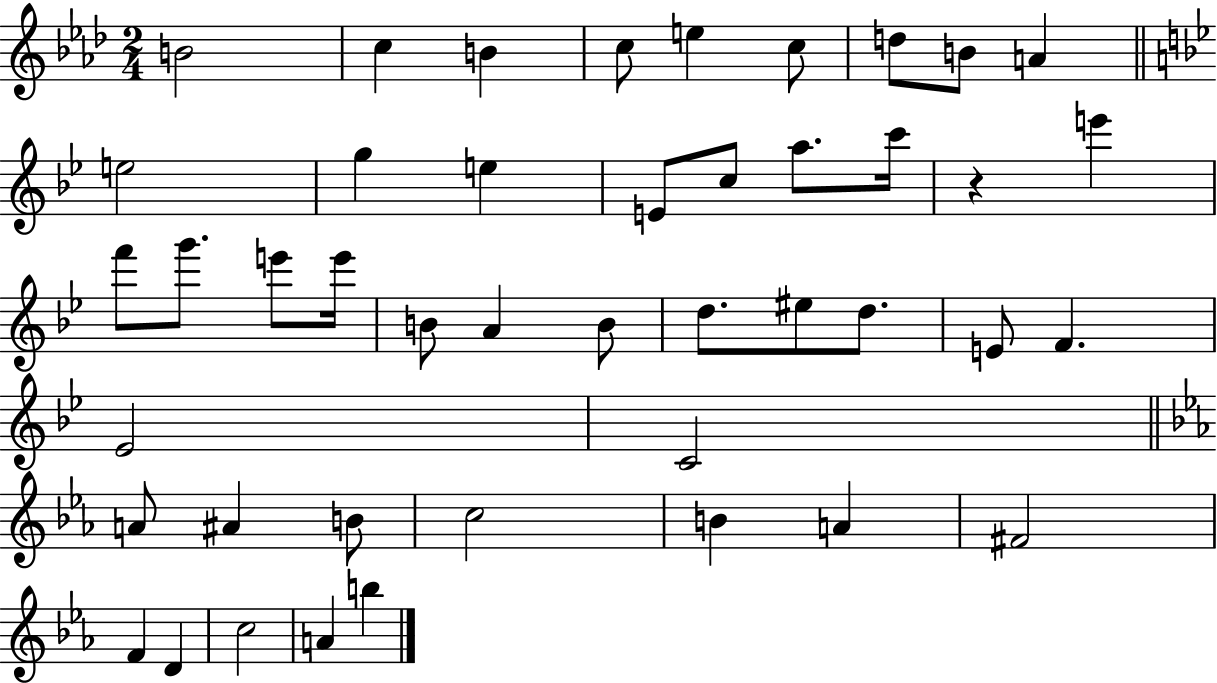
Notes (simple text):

B4/h C5/q B4/q C5/e E5/q C5/e D5/e B4/e A4/q E5/h G5/q E5/q E4/e C5/e A5/e. C6/s R/q E6/q F6/e G6/e. E6/e E6/s B4/e A4/q B4/e D5/e. E#5/e D5/e. E4/e F4/q. Eb4/h C4/h A4/e A#4/q B4/e C5/h B4/q A4/q F#4/h F4/q D4/q C5/h A4/q B5/q